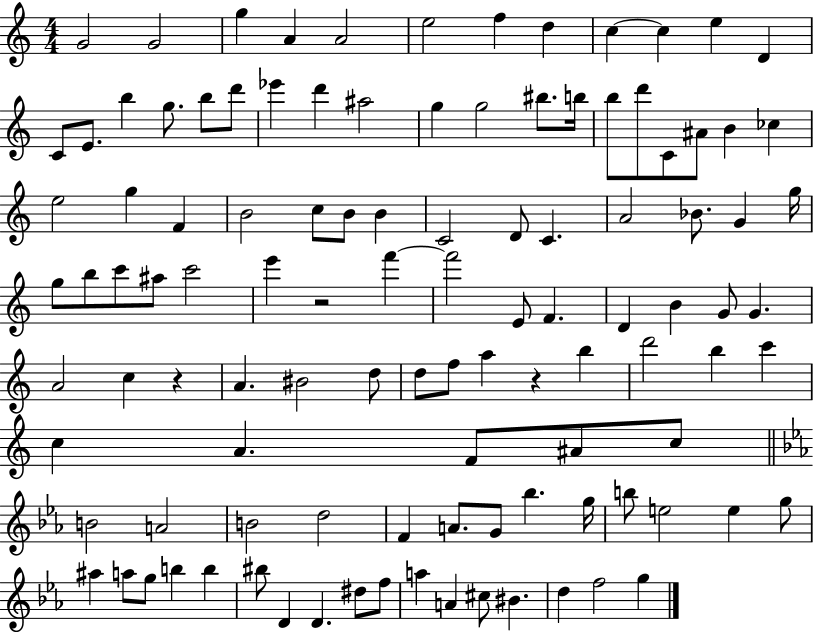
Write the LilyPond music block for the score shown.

{
  \clef treble
  \numericTimeSignature
  \time 4/4
  \key c \major
  g'2 g'2 | g''4 a'4 a'2 | e''2 f''4 d''4 | c''4~ c''4 e''4 d'4 | \break c'8 e'8. b''4 g''8. b''8 d'''8 | ees'''4 d'''4 ais''2 | g''4 g''2 bis''8. b''16 | b''8 d'''8 c'8 ais'8 b'4 ces''4 | \break e''2 g''4 f'4 | b'2 c''8 b'8 b'4 | c'2 d'8 c'4. | a'2 bes'8. g'4 g''16 | \break g''8 b''8 c'''8 ais''8 c'''2 | e'''4 r2 f'''4~ | f'''2 e'8 f'4. | d'4 b'4 g'8 g'4. | \break a'2 c''4 r4 | a'4. bis'2 d''8 | d''8 f''8 a''4 r4 b''4 | d'''2 b''4 c'''4 | \break c''4 a'4. f'8 ais'8 c''8 | \bar "||" \break \key ees \major b'2 a'2 | b'2 d''2 | f'4 a'8. g'8 bes''4. g''16 | b''8 e''2 e''4 g''8 | \break ais''4 a''8 g''8 b''4 b''4 | bis''8 d'4 d'4. dis''8 f''8 | a''4 a'4 cis''8 bis'4. | d''4 f''2 g''4 | \break \bar "|."
}